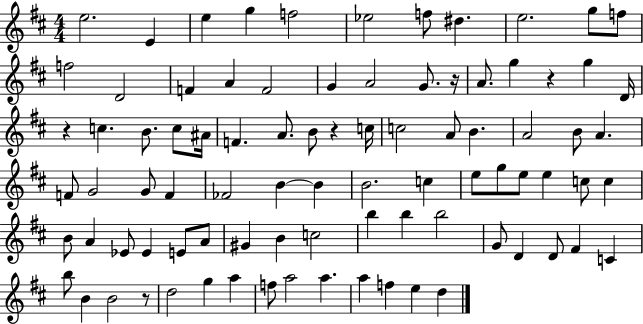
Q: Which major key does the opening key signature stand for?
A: D major